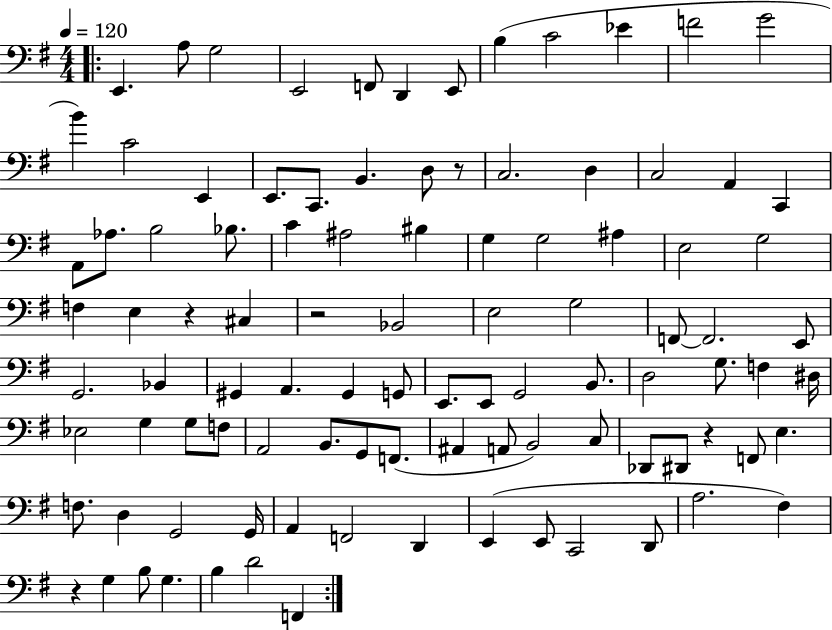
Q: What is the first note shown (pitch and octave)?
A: E2